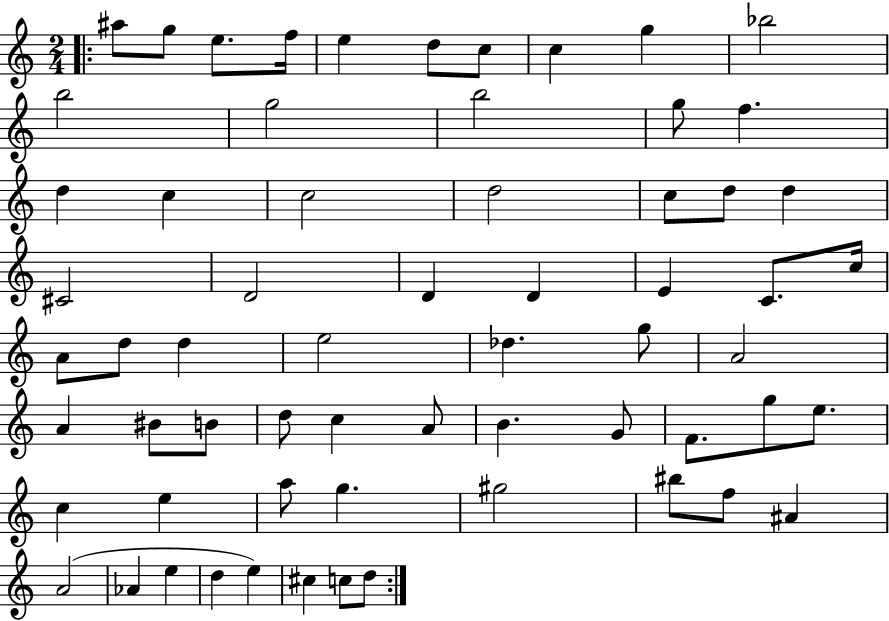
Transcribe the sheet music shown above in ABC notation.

X:1
T:
M:2/4
L:1/8
K:C
|: ^a g e3/2 f/2 | e2 d c | c2 g2 | _b4 |
b4 | g4 | b4 | g f3 |
d2 c2 | c4 | d4 | c d d2 |
^C4 | D4 | D2 D2 | E2 C3/2 c/2 |
A d d2 | e4 | _d3 g | A4 |
A2 ^B =B | d c2 A | B3 G | F3/2 g e3/2 |
c2 e2 | a g3 | ^g4 | ^b f ^A2 |
(A4 | _A2 e2 | d2 e2) | ^c2 =c d :|